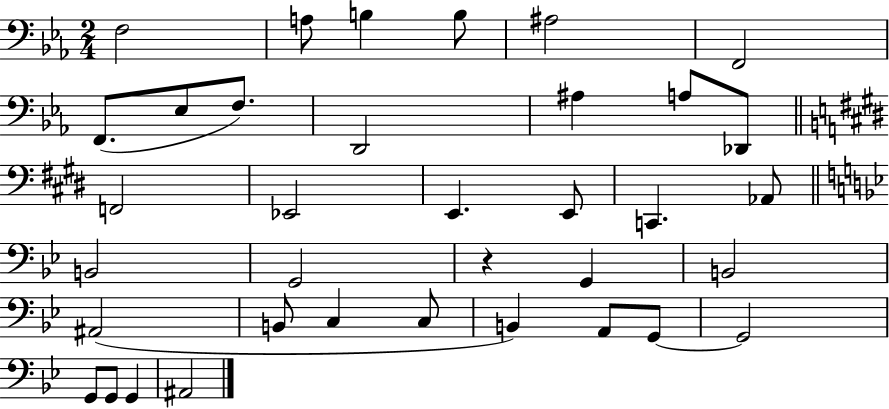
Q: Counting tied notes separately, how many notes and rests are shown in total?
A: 36